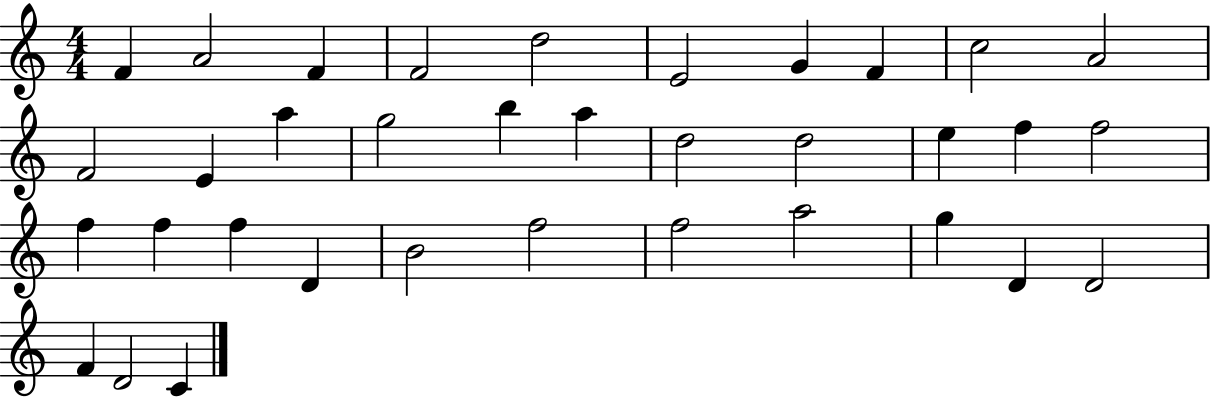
X:1
T:
M:4/4
L:1/8
K:C
F2 A4 F2 | F4 d4 | E4 G2 F2 | c4 A4 |
F4 E2 a2 | g4 b2 a2 | d4 d4 | e2 f2 f4 |
f2 f2 f2 D2 | B4 f4 | f4 a4 | g2 D2 D4 |
F2 D4 C2 |]